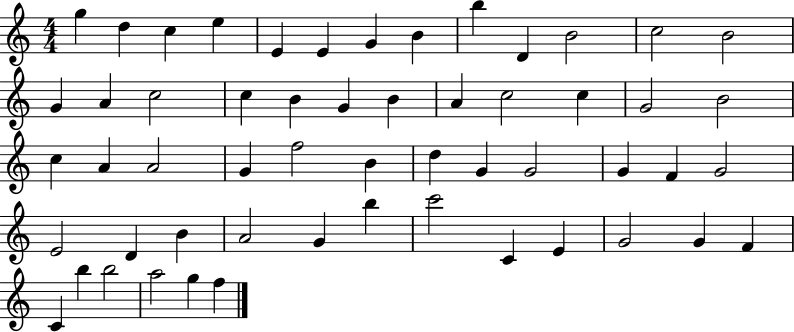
G5/q D5/q C5/q E5/q E4/q E4/q G4/q B4/q B5/q D4/q B4/h C5/h B4/h G4/q A4/q C5/h C5/q B4/q G4/q B4/q A4/q C5/h C5/q G4/h B4/h C5/q A4/q A4/h G4/q F5/h B4/q D5/q G4/q G4/h G4/q F4/q G4/h E4/h D4/q B4/q A4/h G4/q B5/q C6/h C4/q E4/q G4/h G4/q F4/q C4/q B5/q B5/h A5/h G5/q F5/q